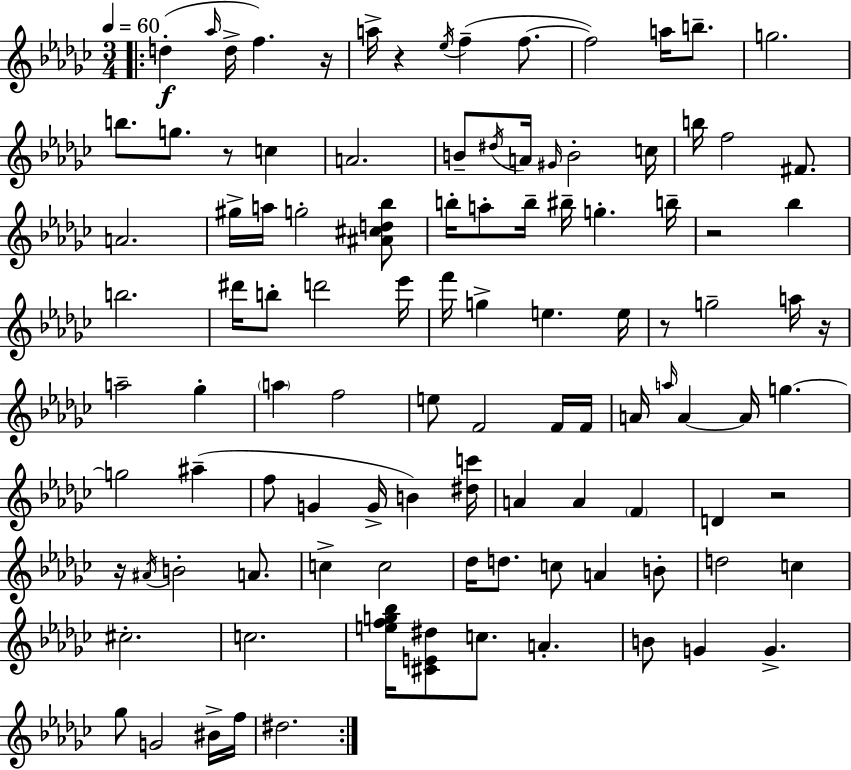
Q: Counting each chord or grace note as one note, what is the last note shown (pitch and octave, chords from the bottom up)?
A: D#5